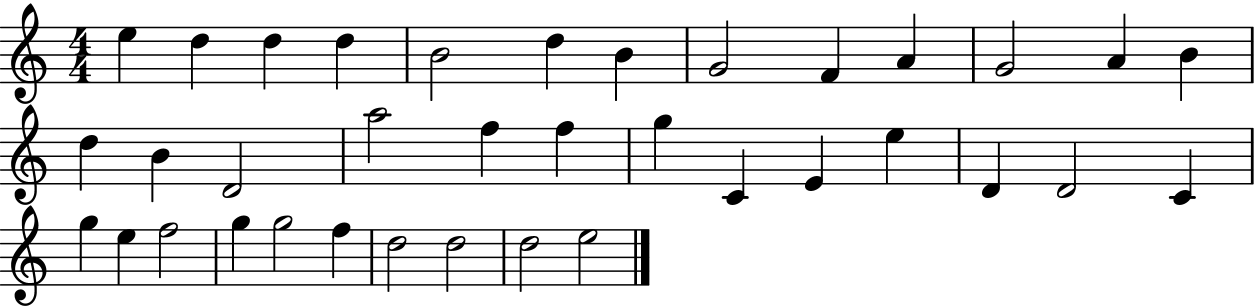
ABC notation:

X:1
T:
M:4/4
L:1/8
K:C
e2 d2 d2 d2 | B4 d2 B2 | G4 F2 A2 | G4 A2 B2 |
d2 B2 D4 | a4 f2 f2 | g2 C2 E2 e2 | D2 D4 C2 |
g2 e2 f4 | g2 g4 f2 | d4 d4 | d4 e4 |]